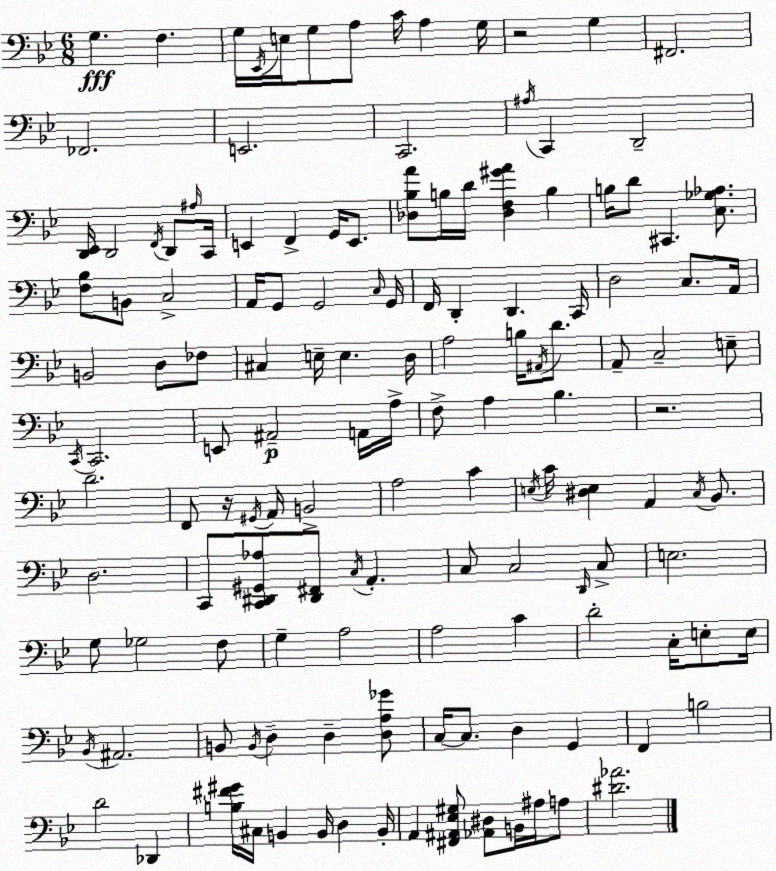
X:1
T:
M:6/8
L:1/8
K:Gm clef=bass
!fff!G,3 F,3 | G,/2 {/E,,/2} =E,/2 G, A, C/2 A,2 G,/2 | z4 G,2 | ^F,,6 |
_F,,6 | =E,,6 | C,,6 | {/^A,/2} C,,2 !tenuto!D,,4 |
[D,,E,,]/2 D,,4 {/F,,/2} D,, {^A,/2} C,,/2 | =E,,2 !accent!F,,2 G,,/2 =E,,3/2 | [_D,B,A] =B,/2 =D/2 [_D,F,^GA]2 =B,2 | =B,/2 D ^C,,3 [=C,_G,_A,]3/2 |
[F,B,] =B,, !accent!C,4 | A,,/2 G,, G,,4 {C,/2} G,,/2 | F,,/2 .D,,2 D,,3 C,,/2 | D,4 C,3/2 A,,/2 |
=B,,4 D, _F, | ^C,2 !tenuto!=E,/2 =E,3 D,/2 | A,4 =B,/2 {/^A,,/2} D3/2 | !tenuto!A,, !tenuto!C,4 !tenuto!=E, |
{/C,,/2} C,,6 | =E,, !p!!tenuto!^A,,4 =A,,/2 !accent!=A,/2 | !accent!F, A,2 B,3 | z6 |
D6 | F,, z/2 {/^G,,/2} A,,/2 !accent!=B,,4 | A,4 C2 | {/=E,/2} C/2 [^D,=E,]2 A,,2 {/C,/2} B,,3/2 |
D,6 | C,, [C,,^D,,^G,,_A,] [^D,,^F,,] {/C,/2} .=A,,3 | C, C,4 {D,,/2} !accent!C, | =E,6 |
G, _G,4 F, | !tenuto!G,2 A,4 | A,4 C2 | .D4 .C,/2 .=E, =E,/2 |
{/B,,/2} ^A,,6 | =B,, {/=B,,/2} !tenuto!D,2 !tenuto!D,2 [D,A,_G] | C,/2- C,3/2 D,2 G,,2 | F,,2 =B,4 |
D4 _D,,2 | [=B,^F^G]/2 ^C,/2 =B,,2 =B,,/2 D,2 .=B,,/2 | A,,2 [^F,,^A,,E,^G,] [_A,,^D,] =B,,/2 ^A,/2 =A, | [^D_A]6 |]